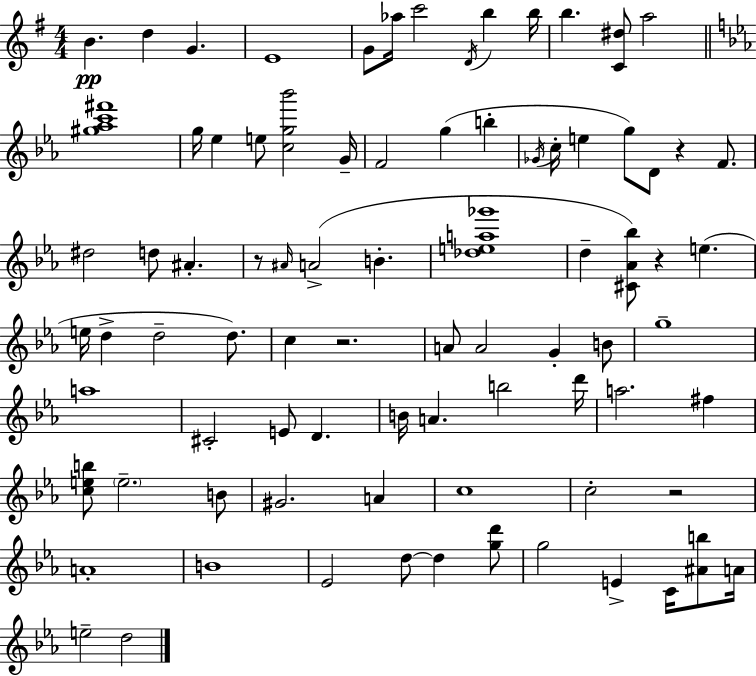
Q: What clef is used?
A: treble